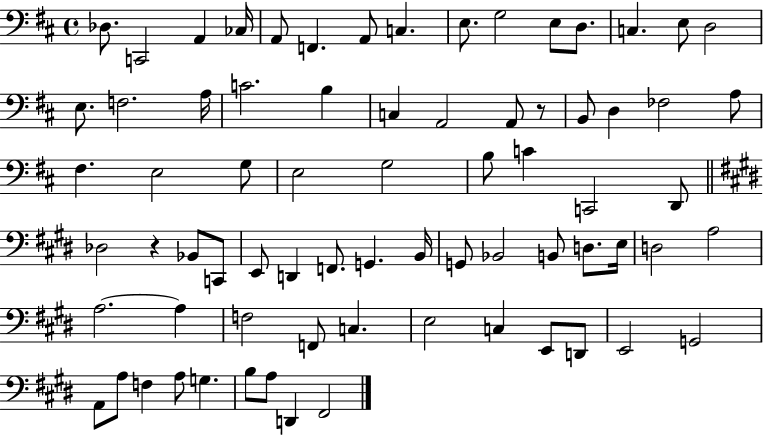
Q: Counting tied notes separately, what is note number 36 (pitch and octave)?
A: D2